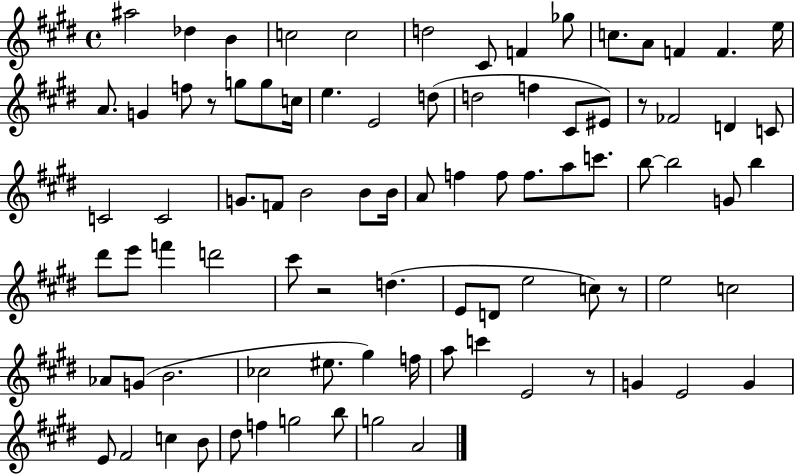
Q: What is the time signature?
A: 4/4